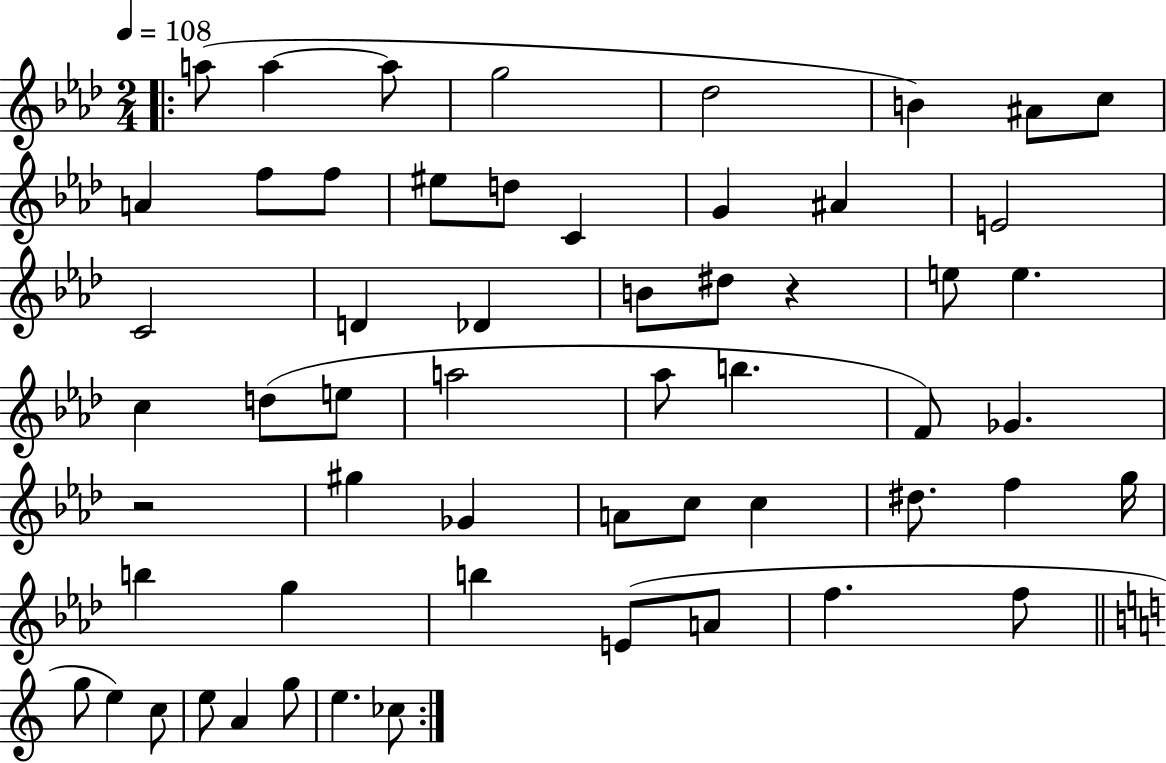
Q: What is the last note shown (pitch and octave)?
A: Cb5